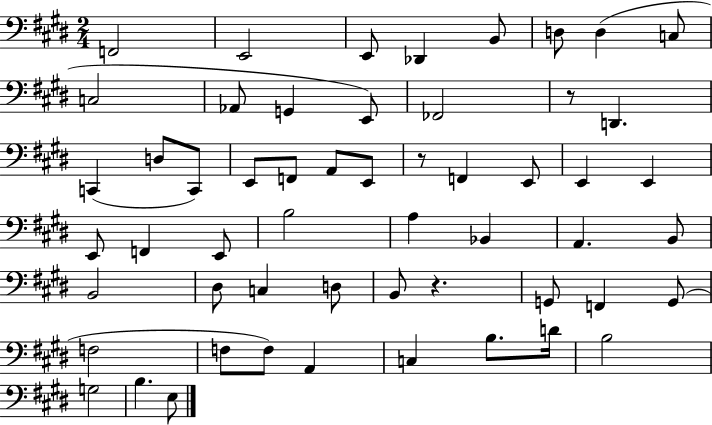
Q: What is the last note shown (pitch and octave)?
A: E3